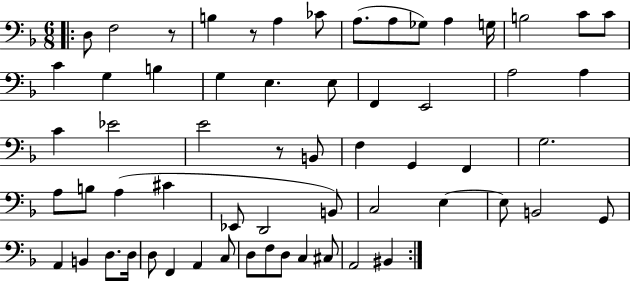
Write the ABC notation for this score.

X:1
T:
M:6/8
L:1/8
K:F clef=bass
|: D, F,4 z | =B,2 z A,2 _C | (A,3/2 A, _G,) A,2 =G,/2 | =B,4 C C |
C2 G,2 =B,2 | G,2 E,3 E, | F,,2 E,,4 | A,4 A,2 |
C2 _E4 | E4 z =B,, | F,2 G,,2 F,,2 | G,6 |
A, =B, (A,2 ^C2 | _E,, D,,4 =B,,) | C,4 E,2- | E, =B,,4 G,, |
A,,2 =B,,2 D,3/2 D,/2 | D, F,,2 A,,2 C, | D, F, D, C,2 ^C, | A,,4 ^B,,2 :|